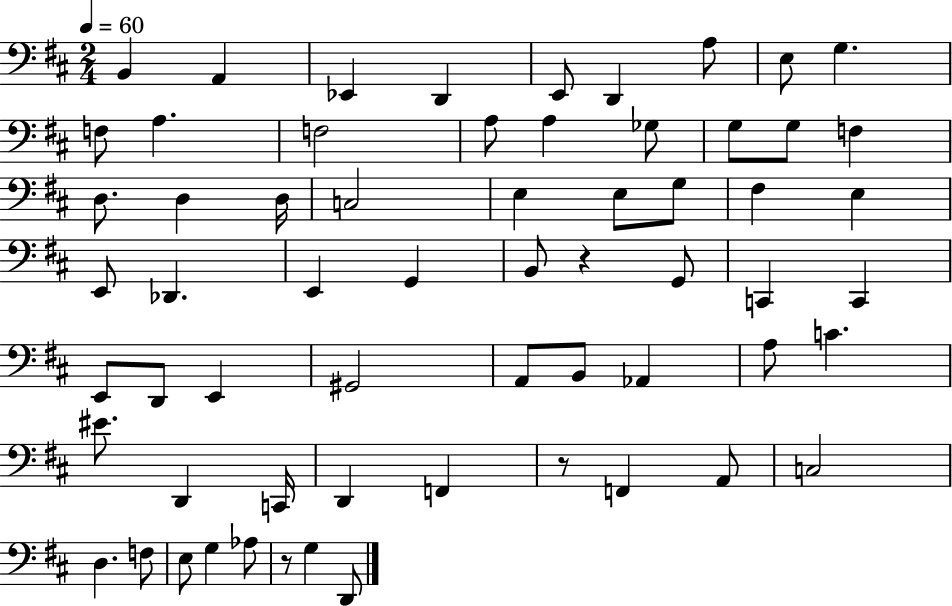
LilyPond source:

{
  \clef bass
  \numericTimeSignature
  \time 2/4
  \key d \major
  \tempo 4 = 60
  b,4 a,4 | ees,4 d,4 | e,8 d,4 a8 | e8 g4. | \break f8 a4. | f2 | a8 a4 ges8 | g8 g8 f4 | \break d8. d4 d16 | c2 | e4 e8 g8 | fis4 e4 | \break e,8 des,4. | e,4 g,4 | b,8 r4 g,8 | c,4 c,4 | \break e,8 d,8 e,4 | gis,2 | a,8 b,8 aes,4 | a8 c'4. | \break eis'8. d,4 c,16 | d,4 f,4 | r8 f,4 a,8 | c2 | \break d4. f8 | e8 g4 aes8 | r8 g4 d,8 | \bar "|."
}